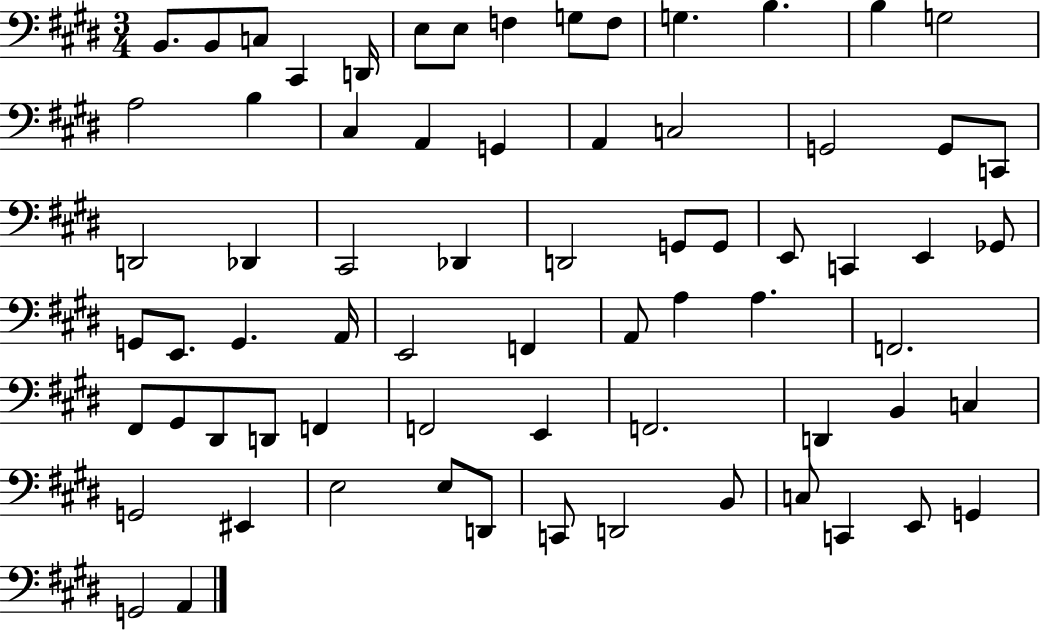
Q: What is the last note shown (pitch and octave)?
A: A2